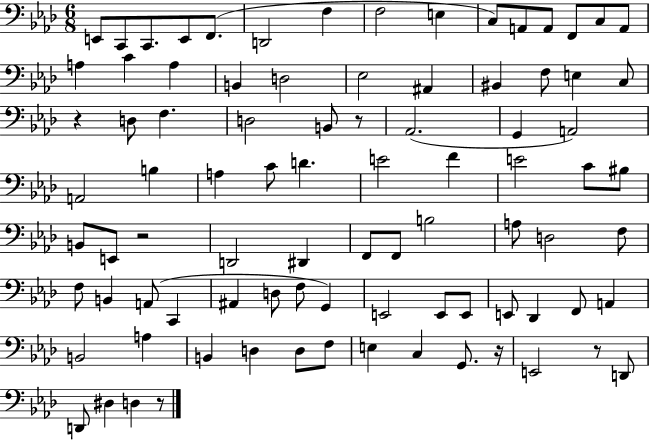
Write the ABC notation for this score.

X:1
T:
M:6/8
L:1/8
K:Ab clef=bass
=E,, C,, C,,3/2 =E,, (F,,3/2 | =D,,4 F,2 | F,4 =E,2 | C,) =A,, =A,, F,, C, =A,, |
=A,2 C2 =A,2 | =B,,2 =D,4 | E,4 ^A,,2 | ^B,,2 F, =E,2 C, |
z2 =D, F,3 | =D,4 =B,, z | (A,,6 | G,,2 =A,,4) |
=A,,4 =B,2 | =A,2 C =D3 | =E4 F2 | =E4 C ^B, |
=B,, =E,, z4 | =D,,4 ^D,,2 | F,, F,, =B,4 | =A, =D,4 F, |
F, =B,,2 (=A,, C,,2 | ^A,,2 =D, F, G,,2) | =E,,4 =E,, =E,, | =E,, D,,2 F,, =A,,2 |
=B,,4 =A,2 | =B,,2 =D,2 =D, F, | =E,2 C,2 G,,3/2 z/2 | =E,,4 z =D,, |
=D,, ^D,2 =D,2 z |]